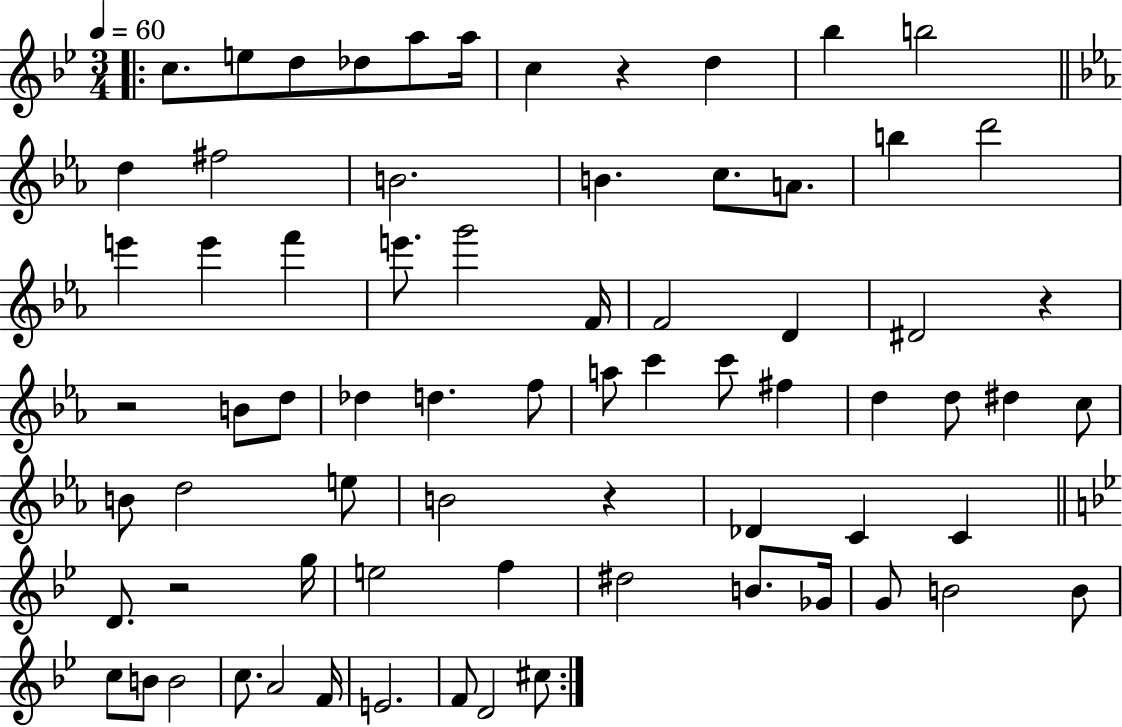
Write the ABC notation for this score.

X:1
T:
M:3/4
L:1/8
Q:1/4=60
K:Bb
|: c3/2 =e d _d a a/2 | c2 z2 d2 | b2 =b4 ||
K:Eb
d2 ^f4 | =B6 | =B3 c3/2 =A3/2 | =b2 d'4 |
=e'2 =e'2 f'2 | =e'3/2 g'4 F/2 | F4 D2 | ^D4 z2 |
z4 =B d | _d2 =d3 f | =a c'2 c' ^f2 | d2 d ^d2 c |
=B d4 =e | =B4 z2 | _D2 C2 C2 ||
K:Bb
D3/2 z4 g/2 | =e4 f2 | ^d4 =B3/2 _G/2 | G =B4 =B |
c =B =B4 | c3/2 A4 F/2 | =E6 | F D4 ^c :|